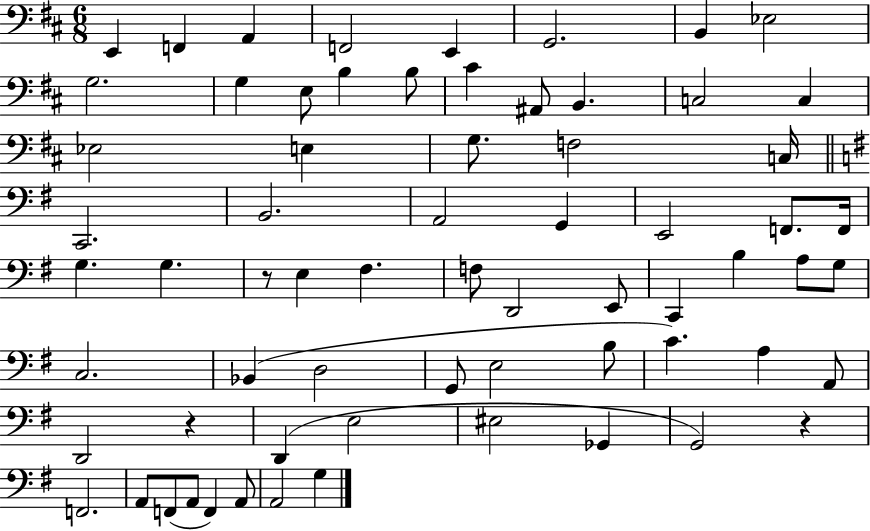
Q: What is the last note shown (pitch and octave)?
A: G3